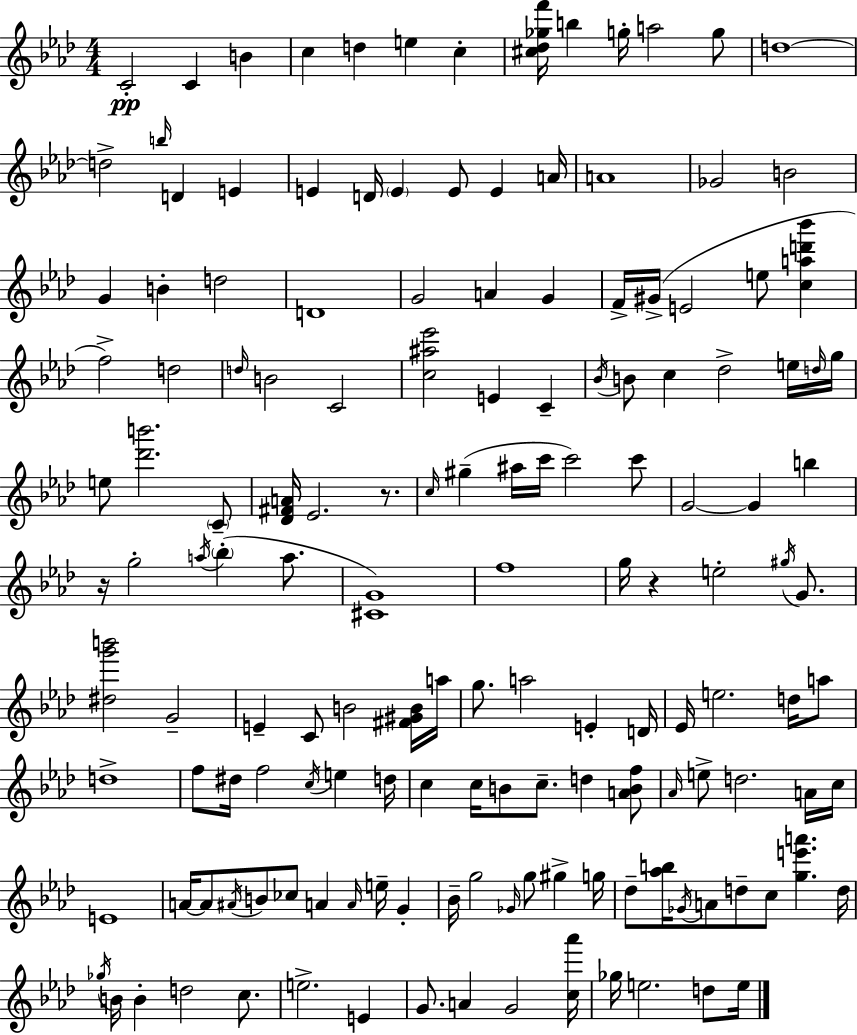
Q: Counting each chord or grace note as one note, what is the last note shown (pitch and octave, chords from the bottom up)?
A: E5